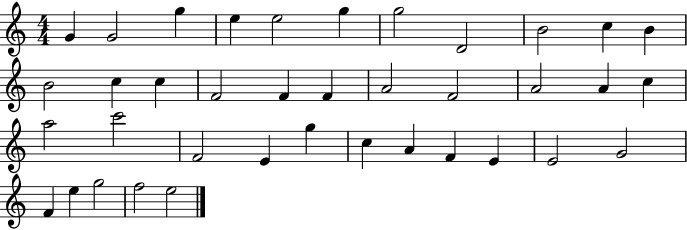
G4/q G4/h G5/q E5/q E5/h G5/q G5/h D4/h B4/h C5/q B4/q B4/h C5/q C5/q F4/h F4/q F4/q A4/h F4/h A4/h A4/q C5/q A5/h C6/h F4/h E4/q G5/q C5/q A4/q F4/q E4/q E4/h G4/h F4/q E5/q G5/h F5/h E5/h